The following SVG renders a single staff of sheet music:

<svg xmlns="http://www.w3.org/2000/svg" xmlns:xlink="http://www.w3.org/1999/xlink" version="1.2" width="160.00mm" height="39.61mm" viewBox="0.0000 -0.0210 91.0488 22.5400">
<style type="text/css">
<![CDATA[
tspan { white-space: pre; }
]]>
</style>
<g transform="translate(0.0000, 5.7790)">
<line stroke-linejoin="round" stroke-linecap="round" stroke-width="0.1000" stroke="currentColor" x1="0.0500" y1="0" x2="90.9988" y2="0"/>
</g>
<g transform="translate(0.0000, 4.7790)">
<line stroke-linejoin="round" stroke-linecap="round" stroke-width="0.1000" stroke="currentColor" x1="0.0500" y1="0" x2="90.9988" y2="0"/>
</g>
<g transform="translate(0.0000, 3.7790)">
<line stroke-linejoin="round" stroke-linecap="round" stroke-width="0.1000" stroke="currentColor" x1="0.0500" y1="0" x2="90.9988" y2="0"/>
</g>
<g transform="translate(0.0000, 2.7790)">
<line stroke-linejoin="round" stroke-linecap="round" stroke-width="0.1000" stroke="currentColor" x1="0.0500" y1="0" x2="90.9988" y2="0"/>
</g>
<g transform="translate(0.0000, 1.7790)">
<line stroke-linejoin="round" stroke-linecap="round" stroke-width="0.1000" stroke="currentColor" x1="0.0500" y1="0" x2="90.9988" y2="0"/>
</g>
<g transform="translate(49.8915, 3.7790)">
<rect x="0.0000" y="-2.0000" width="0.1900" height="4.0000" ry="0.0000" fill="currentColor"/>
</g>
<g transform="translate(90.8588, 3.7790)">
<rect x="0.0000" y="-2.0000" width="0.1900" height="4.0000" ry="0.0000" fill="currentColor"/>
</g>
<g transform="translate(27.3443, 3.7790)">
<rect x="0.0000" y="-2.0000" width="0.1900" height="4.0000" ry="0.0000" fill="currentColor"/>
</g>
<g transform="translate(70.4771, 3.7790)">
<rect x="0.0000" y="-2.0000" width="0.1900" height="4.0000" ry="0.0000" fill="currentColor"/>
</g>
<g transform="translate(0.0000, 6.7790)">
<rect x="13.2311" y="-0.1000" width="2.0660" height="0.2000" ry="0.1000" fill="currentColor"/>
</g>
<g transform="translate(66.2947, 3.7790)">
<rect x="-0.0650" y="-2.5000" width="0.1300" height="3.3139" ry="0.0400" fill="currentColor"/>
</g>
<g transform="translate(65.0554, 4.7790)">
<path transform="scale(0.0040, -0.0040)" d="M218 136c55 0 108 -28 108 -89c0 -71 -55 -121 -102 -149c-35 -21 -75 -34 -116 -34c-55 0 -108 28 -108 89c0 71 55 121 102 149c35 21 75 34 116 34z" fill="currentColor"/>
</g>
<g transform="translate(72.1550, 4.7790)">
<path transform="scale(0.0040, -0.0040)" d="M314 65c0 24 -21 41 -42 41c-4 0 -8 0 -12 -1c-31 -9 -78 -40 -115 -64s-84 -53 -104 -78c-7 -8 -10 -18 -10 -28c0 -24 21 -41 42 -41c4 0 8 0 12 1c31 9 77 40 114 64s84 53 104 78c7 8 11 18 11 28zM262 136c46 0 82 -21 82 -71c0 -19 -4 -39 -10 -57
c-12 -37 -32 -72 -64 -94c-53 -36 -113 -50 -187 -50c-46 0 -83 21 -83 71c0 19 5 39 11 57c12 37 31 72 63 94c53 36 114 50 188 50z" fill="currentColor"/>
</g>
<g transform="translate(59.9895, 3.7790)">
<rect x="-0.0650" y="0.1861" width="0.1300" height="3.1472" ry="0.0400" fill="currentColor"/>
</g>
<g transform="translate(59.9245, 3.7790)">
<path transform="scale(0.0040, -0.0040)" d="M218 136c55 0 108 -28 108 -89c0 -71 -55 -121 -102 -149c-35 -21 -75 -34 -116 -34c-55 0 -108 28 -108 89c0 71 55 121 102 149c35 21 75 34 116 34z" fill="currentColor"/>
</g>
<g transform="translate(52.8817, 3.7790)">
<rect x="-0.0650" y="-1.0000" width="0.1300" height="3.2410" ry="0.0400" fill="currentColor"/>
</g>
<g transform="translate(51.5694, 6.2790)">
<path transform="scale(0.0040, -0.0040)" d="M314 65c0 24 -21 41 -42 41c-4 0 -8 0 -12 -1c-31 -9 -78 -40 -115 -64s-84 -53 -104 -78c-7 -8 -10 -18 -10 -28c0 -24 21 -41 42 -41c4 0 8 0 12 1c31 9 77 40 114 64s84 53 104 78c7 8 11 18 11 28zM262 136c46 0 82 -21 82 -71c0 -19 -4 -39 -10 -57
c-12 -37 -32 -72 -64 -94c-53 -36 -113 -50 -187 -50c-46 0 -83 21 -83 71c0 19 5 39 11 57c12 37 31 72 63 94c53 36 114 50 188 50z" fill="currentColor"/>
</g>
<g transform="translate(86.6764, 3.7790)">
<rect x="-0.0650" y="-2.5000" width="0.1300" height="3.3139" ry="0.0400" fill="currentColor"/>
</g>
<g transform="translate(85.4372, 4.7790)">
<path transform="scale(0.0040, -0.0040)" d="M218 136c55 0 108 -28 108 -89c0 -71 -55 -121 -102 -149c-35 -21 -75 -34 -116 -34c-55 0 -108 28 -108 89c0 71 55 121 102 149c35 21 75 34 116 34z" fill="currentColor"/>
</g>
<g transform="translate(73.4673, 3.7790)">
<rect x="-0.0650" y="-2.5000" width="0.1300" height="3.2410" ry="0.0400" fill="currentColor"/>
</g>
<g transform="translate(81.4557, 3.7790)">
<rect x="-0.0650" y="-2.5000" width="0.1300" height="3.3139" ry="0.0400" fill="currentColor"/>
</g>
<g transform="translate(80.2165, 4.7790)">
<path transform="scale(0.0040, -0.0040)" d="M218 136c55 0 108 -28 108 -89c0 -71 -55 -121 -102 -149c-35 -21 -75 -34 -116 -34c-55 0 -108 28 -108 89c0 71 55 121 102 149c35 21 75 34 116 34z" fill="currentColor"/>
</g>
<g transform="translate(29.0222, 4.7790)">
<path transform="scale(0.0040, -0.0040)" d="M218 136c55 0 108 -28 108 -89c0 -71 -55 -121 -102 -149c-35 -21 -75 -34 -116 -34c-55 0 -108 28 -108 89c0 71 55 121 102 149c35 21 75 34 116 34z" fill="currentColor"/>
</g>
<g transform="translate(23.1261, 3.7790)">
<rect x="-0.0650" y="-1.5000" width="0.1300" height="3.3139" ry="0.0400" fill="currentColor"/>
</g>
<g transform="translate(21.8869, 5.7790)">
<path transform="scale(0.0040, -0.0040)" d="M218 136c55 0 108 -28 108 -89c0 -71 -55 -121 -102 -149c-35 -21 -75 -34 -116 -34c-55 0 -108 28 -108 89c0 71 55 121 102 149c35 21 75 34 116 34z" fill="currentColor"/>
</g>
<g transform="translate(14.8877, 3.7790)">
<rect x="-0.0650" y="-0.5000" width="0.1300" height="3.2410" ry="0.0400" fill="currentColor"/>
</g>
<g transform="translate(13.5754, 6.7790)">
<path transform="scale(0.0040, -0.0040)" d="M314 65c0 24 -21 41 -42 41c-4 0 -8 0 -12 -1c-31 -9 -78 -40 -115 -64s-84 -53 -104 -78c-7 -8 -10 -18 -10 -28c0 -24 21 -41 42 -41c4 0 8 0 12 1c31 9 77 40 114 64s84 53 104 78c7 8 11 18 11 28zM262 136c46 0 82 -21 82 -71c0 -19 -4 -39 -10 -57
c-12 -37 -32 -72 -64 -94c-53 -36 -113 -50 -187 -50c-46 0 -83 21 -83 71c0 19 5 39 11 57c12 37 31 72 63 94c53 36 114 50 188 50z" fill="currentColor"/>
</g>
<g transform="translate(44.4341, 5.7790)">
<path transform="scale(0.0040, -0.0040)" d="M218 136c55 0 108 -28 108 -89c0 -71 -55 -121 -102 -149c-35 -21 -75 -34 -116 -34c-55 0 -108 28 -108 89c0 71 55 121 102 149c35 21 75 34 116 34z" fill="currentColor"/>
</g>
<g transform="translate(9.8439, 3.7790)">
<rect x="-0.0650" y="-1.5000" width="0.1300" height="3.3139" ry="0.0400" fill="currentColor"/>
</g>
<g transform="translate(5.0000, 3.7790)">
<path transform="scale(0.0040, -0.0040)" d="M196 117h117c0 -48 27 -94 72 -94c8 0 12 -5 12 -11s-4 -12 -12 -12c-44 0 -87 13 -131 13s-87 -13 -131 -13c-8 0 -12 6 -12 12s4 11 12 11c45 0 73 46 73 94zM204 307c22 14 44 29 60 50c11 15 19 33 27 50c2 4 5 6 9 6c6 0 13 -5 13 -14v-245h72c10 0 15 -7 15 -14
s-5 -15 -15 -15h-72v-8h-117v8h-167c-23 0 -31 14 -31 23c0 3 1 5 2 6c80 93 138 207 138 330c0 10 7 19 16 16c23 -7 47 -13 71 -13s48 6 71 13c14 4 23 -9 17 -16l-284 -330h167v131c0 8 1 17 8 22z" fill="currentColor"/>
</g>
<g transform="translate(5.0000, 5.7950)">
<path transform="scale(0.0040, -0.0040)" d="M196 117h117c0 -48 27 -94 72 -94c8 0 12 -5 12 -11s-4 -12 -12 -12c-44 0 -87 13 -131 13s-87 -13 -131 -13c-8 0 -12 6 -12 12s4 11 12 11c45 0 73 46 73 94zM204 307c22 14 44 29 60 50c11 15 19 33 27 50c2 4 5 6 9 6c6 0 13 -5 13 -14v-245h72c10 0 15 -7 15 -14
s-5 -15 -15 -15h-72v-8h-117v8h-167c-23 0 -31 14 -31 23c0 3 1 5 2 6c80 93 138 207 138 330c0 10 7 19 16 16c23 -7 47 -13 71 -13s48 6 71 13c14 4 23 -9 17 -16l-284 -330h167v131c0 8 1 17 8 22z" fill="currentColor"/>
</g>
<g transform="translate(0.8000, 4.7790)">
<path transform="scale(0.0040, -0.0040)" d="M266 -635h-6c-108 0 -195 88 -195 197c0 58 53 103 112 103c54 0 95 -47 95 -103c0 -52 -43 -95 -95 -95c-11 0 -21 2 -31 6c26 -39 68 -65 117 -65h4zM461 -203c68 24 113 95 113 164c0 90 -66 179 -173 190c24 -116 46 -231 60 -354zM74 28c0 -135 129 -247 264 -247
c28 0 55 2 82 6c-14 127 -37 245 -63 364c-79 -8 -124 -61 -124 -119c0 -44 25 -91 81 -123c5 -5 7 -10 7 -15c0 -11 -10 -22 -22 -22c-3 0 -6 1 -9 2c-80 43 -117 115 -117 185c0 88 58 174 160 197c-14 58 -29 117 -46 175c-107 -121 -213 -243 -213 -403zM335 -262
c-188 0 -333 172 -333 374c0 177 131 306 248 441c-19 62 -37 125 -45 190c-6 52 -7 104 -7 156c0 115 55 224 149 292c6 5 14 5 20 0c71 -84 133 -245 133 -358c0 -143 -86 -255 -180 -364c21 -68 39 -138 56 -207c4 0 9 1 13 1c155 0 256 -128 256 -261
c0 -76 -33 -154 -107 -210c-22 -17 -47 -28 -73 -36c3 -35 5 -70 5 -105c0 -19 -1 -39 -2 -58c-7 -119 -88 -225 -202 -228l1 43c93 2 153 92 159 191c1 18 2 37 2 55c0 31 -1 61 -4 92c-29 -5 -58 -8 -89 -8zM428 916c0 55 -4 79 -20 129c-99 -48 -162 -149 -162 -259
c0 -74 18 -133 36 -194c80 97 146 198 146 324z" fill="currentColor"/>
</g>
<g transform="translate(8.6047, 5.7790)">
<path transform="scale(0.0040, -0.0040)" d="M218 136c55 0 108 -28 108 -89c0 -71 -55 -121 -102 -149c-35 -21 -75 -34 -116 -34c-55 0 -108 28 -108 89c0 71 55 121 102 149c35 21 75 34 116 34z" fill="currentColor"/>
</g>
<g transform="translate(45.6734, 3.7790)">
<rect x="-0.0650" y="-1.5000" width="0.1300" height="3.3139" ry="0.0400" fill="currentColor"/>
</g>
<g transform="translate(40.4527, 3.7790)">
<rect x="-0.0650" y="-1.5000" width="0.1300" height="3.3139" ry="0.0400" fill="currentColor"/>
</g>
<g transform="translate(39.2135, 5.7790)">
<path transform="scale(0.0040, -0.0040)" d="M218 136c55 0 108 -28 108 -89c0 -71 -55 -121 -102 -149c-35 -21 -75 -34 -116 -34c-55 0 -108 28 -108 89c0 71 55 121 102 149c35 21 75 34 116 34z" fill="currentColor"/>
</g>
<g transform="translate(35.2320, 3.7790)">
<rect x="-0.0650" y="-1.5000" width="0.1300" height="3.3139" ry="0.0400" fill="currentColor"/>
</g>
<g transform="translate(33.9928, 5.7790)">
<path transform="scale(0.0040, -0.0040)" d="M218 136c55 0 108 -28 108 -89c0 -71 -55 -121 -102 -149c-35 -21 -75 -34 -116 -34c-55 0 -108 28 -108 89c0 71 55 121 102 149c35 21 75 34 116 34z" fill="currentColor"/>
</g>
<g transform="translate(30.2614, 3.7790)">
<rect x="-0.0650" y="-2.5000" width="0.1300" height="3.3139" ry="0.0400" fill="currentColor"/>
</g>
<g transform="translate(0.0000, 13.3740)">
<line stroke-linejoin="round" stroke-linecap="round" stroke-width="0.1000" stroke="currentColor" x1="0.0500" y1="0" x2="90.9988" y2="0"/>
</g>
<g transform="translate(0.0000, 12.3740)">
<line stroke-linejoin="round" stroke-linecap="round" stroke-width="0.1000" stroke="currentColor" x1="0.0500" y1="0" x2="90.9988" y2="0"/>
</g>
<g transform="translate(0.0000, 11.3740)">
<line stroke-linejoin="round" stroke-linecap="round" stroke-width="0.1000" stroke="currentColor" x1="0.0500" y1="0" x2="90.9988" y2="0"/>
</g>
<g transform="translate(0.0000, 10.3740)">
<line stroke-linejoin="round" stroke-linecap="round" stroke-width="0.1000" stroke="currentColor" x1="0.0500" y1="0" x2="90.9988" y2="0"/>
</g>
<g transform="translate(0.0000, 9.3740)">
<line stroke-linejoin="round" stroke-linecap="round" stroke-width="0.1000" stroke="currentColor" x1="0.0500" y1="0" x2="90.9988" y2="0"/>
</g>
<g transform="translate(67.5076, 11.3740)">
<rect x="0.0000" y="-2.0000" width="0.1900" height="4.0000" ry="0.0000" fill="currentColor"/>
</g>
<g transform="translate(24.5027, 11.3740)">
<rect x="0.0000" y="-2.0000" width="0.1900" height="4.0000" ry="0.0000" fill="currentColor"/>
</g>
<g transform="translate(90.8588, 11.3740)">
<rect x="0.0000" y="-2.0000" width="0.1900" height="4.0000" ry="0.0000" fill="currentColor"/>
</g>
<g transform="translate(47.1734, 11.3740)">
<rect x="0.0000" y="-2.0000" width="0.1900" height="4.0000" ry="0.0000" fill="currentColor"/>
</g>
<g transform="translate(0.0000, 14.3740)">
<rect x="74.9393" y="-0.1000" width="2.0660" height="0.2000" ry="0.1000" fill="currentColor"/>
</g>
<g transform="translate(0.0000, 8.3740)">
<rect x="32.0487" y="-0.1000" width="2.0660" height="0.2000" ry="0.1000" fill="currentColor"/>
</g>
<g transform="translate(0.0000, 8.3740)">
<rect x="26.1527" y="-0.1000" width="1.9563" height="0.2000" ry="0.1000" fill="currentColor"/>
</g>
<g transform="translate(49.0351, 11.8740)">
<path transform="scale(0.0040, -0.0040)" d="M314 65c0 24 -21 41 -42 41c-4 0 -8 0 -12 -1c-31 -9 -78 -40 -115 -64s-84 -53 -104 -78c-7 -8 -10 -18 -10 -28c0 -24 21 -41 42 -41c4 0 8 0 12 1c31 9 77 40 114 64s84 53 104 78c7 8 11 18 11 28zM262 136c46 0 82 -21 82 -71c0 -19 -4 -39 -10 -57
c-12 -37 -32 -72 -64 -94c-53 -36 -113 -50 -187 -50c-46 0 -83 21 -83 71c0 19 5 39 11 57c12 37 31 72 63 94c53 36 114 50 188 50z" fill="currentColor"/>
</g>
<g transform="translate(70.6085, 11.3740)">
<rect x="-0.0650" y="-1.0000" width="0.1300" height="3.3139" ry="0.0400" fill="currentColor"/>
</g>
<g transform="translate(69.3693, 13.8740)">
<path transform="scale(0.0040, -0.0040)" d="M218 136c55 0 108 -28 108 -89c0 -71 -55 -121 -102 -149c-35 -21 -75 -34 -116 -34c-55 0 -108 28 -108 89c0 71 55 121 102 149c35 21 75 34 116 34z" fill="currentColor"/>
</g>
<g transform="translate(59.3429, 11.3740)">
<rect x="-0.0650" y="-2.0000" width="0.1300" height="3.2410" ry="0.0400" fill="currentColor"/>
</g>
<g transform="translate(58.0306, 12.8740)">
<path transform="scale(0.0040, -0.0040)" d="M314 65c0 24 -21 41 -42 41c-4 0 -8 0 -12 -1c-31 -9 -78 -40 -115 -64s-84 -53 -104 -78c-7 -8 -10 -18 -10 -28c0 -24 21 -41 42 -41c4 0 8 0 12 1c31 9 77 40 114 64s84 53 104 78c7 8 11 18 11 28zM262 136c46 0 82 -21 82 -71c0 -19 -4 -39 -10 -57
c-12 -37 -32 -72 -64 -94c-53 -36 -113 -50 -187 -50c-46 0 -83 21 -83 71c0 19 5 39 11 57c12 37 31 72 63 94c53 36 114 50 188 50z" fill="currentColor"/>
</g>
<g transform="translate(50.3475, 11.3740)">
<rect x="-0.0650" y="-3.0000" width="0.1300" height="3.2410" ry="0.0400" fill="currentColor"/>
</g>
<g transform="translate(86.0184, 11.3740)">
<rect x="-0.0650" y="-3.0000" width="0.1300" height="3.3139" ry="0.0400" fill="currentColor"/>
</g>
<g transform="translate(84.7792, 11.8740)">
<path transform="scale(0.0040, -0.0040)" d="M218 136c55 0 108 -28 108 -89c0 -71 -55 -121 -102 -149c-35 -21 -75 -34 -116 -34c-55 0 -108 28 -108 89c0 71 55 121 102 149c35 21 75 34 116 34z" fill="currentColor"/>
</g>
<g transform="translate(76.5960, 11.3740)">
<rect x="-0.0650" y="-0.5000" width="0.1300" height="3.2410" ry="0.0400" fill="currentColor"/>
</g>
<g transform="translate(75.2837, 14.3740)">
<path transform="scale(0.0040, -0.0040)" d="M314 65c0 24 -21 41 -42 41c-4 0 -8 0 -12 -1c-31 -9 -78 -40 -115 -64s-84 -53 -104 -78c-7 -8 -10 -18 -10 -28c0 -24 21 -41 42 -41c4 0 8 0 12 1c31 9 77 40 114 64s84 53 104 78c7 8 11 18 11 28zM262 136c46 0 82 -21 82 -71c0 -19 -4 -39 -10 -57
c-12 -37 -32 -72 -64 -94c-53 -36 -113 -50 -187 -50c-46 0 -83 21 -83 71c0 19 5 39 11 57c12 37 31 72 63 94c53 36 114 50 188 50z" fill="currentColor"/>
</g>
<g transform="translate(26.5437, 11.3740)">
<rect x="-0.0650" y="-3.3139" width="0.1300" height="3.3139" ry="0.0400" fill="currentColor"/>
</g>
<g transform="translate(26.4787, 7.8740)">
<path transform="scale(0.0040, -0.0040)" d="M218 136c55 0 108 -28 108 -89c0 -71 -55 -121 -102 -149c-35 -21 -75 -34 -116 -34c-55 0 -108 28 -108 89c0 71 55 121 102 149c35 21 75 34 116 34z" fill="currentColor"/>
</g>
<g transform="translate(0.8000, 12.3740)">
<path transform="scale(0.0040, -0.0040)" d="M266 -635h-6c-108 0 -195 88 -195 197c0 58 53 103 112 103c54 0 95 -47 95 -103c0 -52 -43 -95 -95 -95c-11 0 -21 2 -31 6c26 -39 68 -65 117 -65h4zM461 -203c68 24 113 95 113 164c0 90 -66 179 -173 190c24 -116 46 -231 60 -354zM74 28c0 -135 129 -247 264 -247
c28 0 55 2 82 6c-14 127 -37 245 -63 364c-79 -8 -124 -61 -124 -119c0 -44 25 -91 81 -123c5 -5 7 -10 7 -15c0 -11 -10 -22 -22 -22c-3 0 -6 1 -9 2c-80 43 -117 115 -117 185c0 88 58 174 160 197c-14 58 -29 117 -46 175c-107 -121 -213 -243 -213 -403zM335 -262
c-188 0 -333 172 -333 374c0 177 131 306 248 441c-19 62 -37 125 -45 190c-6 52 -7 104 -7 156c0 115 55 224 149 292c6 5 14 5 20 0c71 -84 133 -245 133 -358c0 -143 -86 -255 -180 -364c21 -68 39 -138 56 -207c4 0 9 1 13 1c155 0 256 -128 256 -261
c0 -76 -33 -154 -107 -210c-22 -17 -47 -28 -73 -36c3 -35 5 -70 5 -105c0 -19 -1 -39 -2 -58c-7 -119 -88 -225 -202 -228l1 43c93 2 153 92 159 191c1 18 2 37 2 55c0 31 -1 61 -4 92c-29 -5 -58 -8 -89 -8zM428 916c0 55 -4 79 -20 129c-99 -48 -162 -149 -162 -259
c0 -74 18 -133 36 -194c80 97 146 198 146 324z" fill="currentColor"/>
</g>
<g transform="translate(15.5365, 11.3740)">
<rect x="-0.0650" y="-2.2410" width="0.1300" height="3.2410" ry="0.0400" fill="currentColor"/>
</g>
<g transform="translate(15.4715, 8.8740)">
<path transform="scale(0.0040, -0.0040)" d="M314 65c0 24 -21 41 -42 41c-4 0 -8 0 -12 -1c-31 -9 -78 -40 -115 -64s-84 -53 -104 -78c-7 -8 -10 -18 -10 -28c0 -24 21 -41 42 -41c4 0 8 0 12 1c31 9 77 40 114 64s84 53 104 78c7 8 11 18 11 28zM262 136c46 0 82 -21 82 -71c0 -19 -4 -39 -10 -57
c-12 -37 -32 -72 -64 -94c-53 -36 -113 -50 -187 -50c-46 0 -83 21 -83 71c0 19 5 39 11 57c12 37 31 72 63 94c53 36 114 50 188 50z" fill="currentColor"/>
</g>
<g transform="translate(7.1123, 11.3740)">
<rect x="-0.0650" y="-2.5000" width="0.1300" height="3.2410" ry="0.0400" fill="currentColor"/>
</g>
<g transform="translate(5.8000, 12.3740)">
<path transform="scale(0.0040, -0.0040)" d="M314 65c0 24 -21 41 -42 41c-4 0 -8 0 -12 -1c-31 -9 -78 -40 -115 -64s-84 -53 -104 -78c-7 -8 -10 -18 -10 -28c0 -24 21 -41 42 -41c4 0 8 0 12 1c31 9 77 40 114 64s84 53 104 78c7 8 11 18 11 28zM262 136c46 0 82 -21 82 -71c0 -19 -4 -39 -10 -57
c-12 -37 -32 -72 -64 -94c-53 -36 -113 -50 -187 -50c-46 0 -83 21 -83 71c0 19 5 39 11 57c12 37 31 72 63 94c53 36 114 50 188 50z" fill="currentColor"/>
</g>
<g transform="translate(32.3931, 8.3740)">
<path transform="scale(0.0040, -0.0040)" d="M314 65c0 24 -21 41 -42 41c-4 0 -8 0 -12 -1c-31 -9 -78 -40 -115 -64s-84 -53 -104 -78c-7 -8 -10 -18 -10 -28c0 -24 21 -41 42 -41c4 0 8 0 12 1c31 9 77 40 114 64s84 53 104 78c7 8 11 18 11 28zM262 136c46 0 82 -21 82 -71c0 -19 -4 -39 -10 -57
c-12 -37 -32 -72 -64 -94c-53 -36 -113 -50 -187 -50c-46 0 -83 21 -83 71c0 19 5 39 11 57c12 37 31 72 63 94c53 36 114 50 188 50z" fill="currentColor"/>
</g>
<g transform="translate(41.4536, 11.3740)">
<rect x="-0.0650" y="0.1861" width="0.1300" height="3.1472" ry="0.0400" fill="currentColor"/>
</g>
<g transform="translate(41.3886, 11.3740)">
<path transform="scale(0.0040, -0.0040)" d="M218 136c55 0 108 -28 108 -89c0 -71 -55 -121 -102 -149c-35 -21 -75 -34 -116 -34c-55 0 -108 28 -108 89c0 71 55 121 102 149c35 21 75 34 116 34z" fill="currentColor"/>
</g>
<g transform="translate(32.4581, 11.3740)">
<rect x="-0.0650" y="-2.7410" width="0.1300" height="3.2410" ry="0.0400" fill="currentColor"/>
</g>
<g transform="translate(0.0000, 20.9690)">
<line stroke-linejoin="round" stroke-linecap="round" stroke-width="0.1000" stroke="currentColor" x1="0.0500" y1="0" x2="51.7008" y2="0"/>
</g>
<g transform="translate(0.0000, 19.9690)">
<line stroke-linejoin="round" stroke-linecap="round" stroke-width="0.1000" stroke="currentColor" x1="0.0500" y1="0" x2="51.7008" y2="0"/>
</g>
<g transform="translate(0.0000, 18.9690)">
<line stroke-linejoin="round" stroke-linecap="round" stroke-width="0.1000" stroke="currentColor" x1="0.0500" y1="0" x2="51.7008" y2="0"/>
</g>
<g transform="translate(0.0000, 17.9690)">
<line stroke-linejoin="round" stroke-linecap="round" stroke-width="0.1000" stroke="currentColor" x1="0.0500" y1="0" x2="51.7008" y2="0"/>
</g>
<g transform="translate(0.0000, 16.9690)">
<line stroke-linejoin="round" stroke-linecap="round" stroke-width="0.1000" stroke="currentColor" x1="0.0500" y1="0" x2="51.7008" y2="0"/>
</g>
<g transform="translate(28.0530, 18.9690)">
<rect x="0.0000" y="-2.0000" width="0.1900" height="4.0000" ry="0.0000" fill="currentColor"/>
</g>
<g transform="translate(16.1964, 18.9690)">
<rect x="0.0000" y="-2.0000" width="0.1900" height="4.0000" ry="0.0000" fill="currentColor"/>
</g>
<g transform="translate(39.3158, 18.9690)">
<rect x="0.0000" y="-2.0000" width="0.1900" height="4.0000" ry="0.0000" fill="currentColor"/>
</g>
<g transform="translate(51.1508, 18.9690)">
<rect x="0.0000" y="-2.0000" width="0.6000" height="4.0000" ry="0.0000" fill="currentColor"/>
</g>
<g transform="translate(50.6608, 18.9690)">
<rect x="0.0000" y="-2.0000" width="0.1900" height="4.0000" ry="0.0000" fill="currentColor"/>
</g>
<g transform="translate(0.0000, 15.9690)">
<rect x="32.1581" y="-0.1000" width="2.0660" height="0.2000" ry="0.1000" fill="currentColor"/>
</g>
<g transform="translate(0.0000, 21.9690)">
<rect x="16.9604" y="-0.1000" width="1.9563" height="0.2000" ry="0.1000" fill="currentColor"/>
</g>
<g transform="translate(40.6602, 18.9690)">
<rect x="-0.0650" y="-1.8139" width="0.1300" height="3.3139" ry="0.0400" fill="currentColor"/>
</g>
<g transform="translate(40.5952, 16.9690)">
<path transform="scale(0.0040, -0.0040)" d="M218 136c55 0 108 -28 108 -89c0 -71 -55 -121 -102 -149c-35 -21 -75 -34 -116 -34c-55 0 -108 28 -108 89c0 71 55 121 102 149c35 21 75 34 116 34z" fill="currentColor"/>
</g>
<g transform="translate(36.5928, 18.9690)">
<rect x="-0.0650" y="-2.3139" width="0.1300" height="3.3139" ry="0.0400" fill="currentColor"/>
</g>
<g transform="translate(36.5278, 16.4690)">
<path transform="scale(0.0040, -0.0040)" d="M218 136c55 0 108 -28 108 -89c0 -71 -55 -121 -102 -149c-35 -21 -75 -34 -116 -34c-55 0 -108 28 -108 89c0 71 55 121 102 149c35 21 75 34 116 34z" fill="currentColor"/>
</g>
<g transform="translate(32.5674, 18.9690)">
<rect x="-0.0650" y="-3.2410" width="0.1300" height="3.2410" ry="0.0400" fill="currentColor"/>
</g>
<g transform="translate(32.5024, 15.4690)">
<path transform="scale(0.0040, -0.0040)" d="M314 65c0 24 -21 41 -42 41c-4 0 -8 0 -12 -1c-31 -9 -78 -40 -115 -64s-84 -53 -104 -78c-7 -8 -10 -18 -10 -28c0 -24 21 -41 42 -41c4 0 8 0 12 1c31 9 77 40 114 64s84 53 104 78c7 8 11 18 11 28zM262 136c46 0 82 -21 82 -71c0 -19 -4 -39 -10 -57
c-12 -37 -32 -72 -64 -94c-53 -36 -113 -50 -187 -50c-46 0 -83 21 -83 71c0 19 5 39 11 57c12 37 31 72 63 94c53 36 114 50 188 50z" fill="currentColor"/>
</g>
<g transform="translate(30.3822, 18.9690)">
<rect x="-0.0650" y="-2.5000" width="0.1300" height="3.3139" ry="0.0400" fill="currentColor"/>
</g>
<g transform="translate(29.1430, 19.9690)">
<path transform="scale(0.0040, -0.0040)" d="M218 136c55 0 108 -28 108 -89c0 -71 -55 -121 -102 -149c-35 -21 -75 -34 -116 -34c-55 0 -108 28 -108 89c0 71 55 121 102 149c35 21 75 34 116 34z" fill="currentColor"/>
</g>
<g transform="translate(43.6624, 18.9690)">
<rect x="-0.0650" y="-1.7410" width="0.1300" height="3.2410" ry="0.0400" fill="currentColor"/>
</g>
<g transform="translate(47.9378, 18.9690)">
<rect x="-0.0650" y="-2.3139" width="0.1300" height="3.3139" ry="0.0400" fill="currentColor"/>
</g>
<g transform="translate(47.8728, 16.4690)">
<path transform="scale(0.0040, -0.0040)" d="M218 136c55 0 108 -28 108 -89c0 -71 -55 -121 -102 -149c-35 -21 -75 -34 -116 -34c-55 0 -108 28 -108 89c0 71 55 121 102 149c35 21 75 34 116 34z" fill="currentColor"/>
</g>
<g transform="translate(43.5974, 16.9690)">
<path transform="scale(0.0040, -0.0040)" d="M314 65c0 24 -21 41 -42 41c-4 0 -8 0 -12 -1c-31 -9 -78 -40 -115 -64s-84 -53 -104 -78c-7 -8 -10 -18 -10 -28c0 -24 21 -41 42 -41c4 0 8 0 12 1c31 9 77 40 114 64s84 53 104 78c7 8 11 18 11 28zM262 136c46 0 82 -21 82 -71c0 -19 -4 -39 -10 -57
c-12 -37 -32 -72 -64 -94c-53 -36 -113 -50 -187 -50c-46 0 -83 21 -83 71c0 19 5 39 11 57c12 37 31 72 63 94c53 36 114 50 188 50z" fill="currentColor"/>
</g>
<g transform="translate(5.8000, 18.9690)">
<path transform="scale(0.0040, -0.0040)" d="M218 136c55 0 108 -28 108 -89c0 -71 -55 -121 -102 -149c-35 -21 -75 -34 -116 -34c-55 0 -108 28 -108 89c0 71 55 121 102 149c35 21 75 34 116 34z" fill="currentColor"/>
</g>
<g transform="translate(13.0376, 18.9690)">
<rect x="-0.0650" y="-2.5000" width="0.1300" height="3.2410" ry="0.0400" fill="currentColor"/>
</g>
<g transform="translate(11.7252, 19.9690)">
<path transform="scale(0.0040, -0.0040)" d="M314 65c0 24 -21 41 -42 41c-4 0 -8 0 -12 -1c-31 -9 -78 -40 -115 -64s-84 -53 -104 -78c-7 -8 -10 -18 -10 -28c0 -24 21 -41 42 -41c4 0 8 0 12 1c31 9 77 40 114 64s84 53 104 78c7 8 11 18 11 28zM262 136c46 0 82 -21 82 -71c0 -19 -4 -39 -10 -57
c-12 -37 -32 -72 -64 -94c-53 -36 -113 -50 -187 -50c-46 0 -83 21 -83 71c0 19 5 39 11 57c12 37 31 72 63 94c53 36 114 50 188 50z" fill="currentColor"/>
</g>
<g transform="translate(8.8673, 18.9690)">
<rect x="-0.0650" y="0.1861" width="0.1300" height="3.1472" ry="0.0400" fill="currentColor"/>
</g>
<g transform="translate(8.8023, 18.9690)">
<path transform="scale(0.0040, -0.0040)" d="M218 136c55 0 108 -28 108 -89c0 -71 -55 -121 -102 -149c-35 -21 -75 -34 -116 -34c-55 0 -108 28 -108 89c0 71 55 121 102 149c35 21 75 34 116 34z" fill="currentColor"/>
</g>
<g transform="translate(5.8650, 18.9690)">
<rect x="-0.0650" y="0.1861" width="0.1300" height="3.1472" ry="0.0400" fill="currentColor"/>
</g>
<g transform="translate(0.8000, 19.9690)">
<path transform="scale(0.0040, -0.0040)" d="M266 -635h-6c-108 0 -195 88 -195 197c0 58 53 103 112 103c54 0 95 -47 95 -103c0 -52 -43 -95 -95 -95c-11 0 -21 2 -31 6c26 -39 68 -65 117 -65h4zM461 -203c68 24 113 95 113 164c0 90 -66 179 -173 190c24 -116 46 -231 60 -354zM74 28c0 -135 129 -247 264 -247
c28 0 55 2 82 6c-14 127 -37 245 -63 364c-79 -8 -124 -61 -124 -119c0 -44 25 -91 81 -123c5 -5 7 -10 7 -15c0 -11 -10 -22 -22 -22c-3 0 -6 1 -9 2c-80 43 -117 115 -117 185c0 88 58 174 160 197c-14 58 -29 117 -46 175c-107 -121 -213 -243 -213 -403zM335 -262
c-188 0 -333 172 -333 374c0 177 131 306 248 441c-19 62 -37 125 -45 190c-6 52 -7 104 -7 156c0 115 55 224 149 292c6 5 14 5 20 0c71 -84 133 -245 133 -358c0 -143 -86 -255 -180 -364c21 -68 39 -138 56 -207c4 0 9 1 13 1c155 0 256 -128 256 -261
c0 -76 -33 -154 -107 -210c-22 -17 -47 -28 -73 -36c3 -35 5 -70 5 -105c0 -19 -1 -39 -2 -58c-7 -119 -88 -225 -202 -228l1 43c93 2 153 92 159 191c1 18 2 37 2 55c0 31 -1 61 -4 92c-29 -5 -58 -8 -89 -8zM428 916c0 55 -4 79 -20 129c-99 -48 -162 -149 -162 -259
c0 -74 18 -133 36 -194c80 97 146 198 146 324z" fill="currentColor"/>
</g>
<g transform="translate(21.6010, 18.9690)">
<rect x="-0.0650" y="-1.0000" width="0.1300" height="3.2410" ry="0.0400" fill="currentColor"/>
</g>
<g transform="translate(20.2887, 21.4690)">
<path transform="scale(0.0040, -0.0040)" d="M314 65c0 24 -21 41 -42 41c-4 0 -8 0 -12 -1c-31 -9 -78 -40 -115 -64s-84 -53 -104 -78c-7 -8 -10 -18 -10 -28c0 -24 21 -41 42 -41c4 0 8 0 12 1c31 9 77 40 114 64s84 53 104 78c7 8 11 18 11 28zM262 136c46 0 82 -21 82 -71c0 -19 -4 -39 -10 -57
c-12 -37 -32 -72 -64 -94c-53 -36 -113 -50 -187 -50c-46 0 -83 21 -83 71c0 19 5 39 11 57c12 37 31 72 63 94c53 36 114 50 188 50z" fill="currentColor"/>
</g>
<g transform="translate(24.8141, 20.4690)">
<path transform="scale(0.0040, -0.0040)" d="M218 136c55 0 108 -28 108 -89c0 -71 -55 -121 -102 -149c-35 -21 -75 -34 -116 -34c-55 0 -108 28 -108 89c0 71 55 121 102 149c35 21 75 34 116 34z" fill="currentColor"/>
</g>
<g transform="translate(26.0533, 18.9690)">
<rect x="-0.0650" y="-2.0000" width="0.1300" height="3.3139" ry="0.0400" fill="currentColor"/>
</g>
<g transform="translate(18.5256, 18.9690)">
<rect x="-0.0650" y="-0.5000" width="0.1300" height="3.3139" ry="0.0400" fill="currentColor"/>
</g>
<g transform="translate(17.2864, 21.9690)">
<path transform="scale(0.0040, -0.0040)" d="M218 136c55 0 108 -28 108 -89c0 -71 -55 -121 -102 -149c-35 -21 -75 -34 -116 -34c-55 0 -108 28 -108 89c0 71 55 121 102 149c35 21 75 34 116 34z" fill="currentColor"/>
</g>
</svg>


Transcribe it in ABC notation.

X:1
T:
M:4/4
L:1/8
K:C
E2 C4 E2 | G2 E2 E2 E2 | D4 B2 G2 | G4 G2 G2 |
G4 g4 | b2 a4 B2 | A4 F4 | D2 C4 A2 |
B2 B2 G4 | C2 D4 F2 | G2 b4 g2 | f2 f4 g2 |]